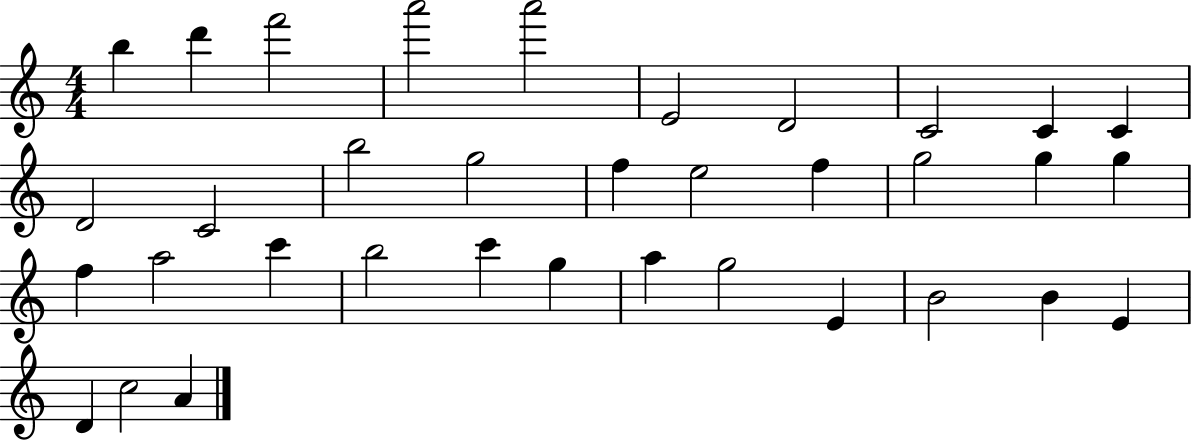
B5/q D6/q F6/h A6/h A6/h E4/h D4/h C4/h C4/q C4/q D4/h C4/h B5/h G5/h F5/q E5/h F5/q G5/h G5/q G5/q F5/q A5/h C6/q B5/h C6/q G5/q A5/q G5/h E4/q B4/h B4/q E4/q D4/q C5/h A4/q